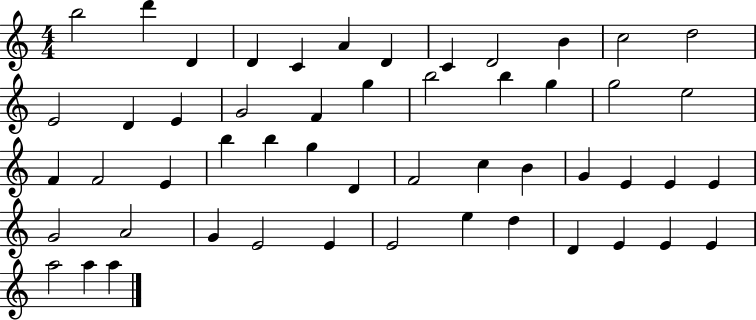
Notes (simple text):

B5/h D6/q D4/q D4/q C4/q A4/q D4/q C4/q D4/h B4/q C5/h D5/h E4/h D4/q E4/q G4/h F4/q G5/q B5/h B5/q G5/q G5/h E5/h F4/q F4/h E4/q B5/q B5/q G5/q D4/q F4/h C5/q B4/q G4/q E4/q E4/q E4/q G4/h A4/h G4/q E4/h E4/q E4/h E5/q D5/q D4/q E4/q E4/q E4/q A5/h A5/q A5/q